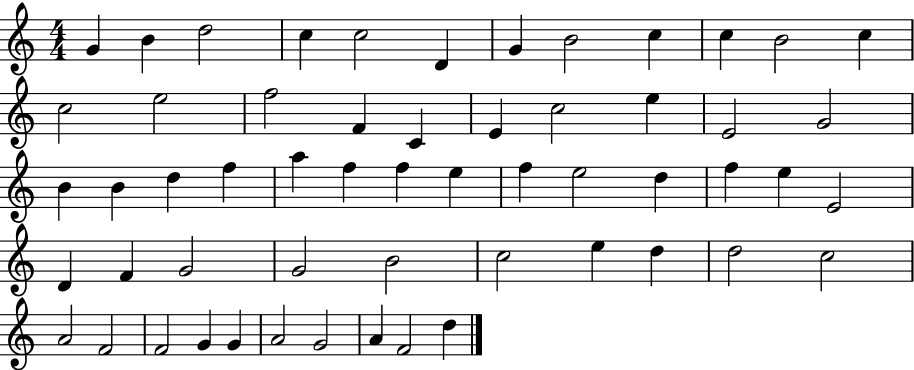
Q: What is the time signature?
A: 4/4